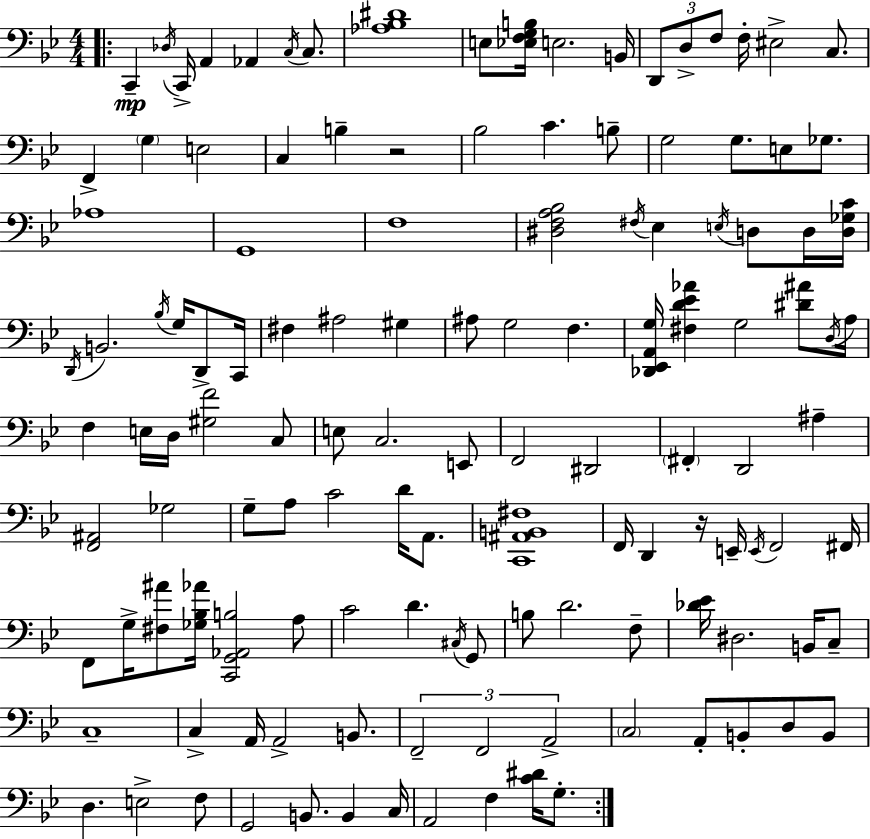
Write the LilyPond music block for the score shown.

{
  \clef bass
  \numericTimeSignature
  \time 4/4
  \key g \minor
  \repeat volta 2 { \bar ".|:" c,4--\mp \acciaccatura { des16 } c,16-> a,4 aes,4 \acciaccatura { c16 } c8. | <aes bes dis'>1 | e8 <ees f g b>16 e2. b,16 | \tuplet 3/2 { d,8 d8-> f8 } f16-. eis2-> c8. | \break f,4-> \parenthesize g4 e2 | c4 b4-- r2 | bes2 c'4. b8-- | g2 g8. e8 ges8. | \break aes1 | g,1 | f1 | <dis f a bes>2 \acciaccatura { fis16 } ees4 \acciaccatura { e16 } d8 d16 <d ges c'>16 | \break \acciaccatura { d,16 } b,2. \acciaccatura { bes16 } g16 d,8-> c,16 | fis4 ais2 gis4 | ais8 g2 f4. | <des, ees, a, g>16 <fis d' ees' aes'>4 g2 <dis' ais'>8 \acciaccatura { d16 } a16 | \break f4 e16 d16 <gis f'>2 c8 | e8 c2. e,8 | f,2 dis,2 | \parenthesize fis,4-. d,2 ais4-- | \break <f, ais,>2 ges2 | g8-- a8 c'2 d'16 a,8. | <c, ais, b, fis>1 | f,16 d,4 r16 e,16-- \acciaccatura { e,16 } f,2 fis,16 | \break f,8 g16-> <fis ais'>8 <ges bes aes'>16 <c, g, aes, b>2 a8 | c'2 d'4. \acciaccatura { cis16 } g,8 | b8 d'2. f8-- | <des' ees'>16 dis2. b,16 c8-- | \break c1-- | c4-> a,16 a,2-> b,8. | \tuplet 3/2 { f,2-- f,2 a,2-> } | \parenthesize c2 a,8-. b,8-. d8 b,8 | \break d4. e2-> f8 | g,2 b,8. b,4 c16 | a,2 f4 <c' dis'>16 g8.-. | }
}